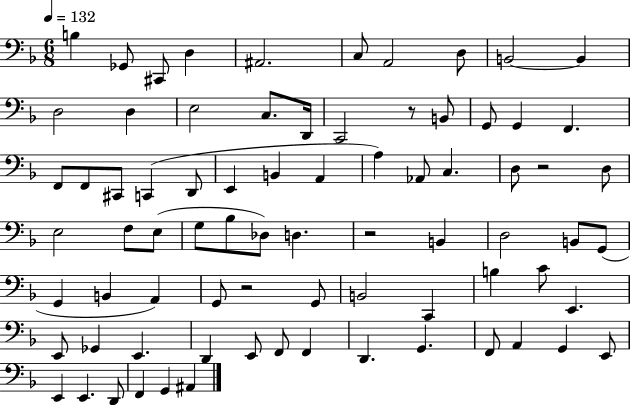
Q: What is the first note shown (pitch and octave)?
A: B3